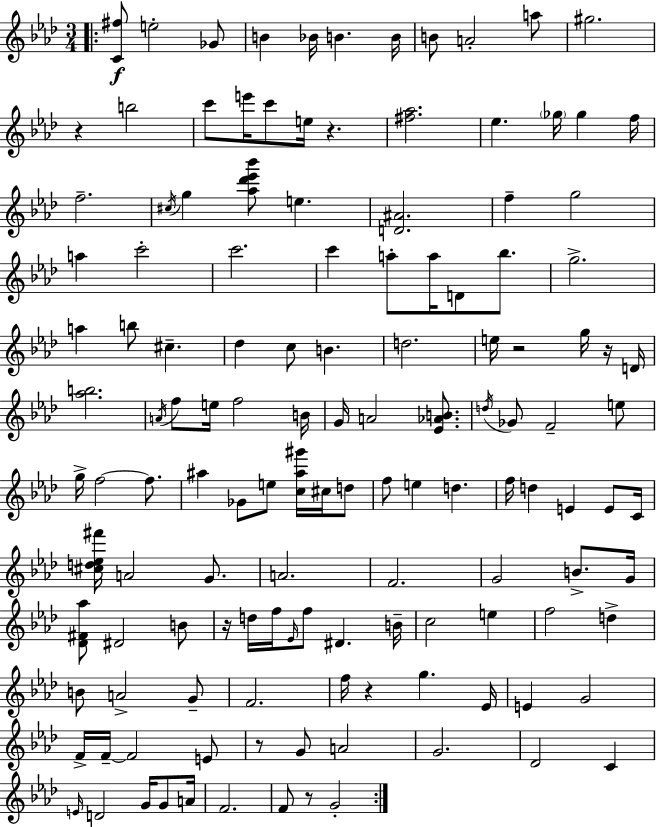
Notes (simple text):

[C4,F#5]/e E5/h Gb4/e B4/q Bb4/s B4/q. B4/s B4/e A4/h A5/e G#5/h. R/q B5/h C6/e E6/s C6/e E5/s R/q. [F#5,Ab5]/h. Eb5/q. Gb5/s Gb5/q F5/s F5/h. {C#5/s} G5/q [Ab5,Db6,Eb6,Bb6]/e E5/q. [D4,A#4]/h. F5/q G5/h A5/q C6/h C6/h. C6/q A5/e A5/s D4/e Bb5/e. G5/h. A5/q B5/e C#5/q. Db5/q C5/e B4/q. D5/h. E5/s R/h G5/s R/s D4/s [Ab5,B5]/h. {A4/s} F5/e E5/s F5/h B4/s G4/s A4/h [Eb4,Ab4,B4]/e. {D5/s} Gb4/e F4/h E5/e G5/s F5/h F5/e. A#5/q Gb4/e E5/e [C5,A#5,G#6]/s C#5/s D5/e F5/e E5/q D5/q. F5/s D5/q E4/q E4/e C4/s [C#5,D5,Eb5,F#6]/s A4/h G4/e. A4/h. F4/h. G4/h B4/e. G4/s [Db4,F#4,Ab5]/e D#4/h B4/e R/s D5/s F5/s {Eb4/s} F5/e D#4/q. B4/s C5/h E5/q F5/h D5/q B4/e A4/h G4/e F4/h. F5/s R/q G5/q. Eb4/s E4/q G4/h F4/s F4/s F4/h E4/e R/e G4/e A4/h G4/h. Db4/h C4/q {E4/s} D4/h G4/s G4/e A4/s F4/h. F4/e R/e G4/h